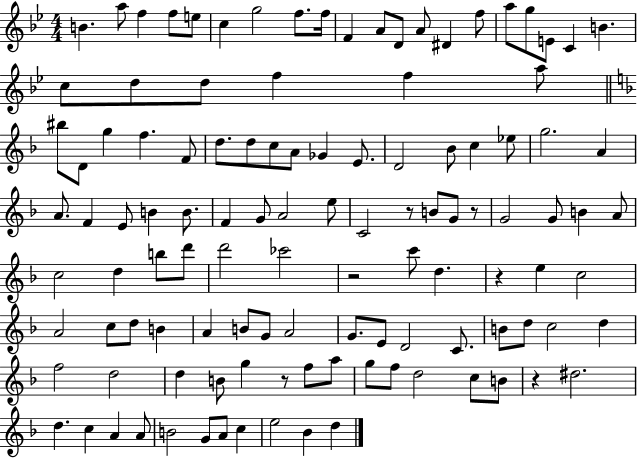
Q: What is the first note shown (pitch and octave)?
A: B4